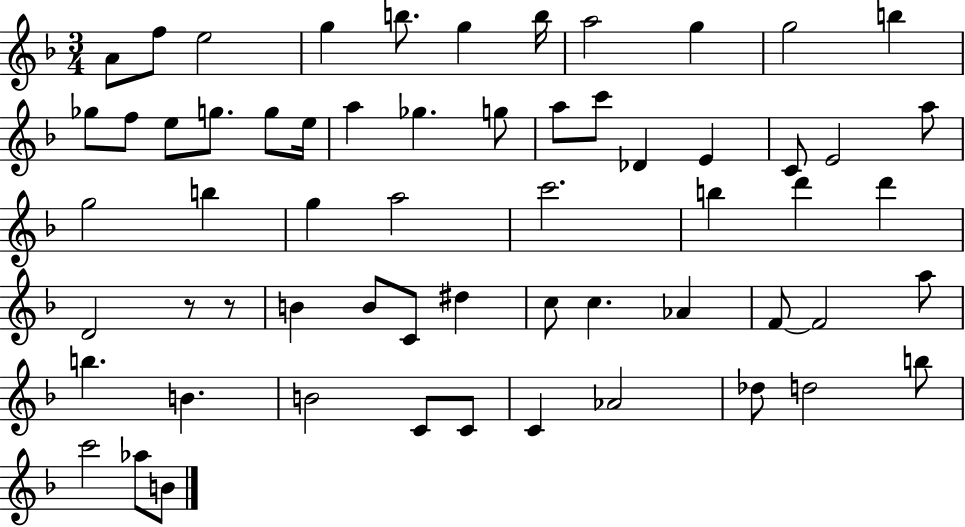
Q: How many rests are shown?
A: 2